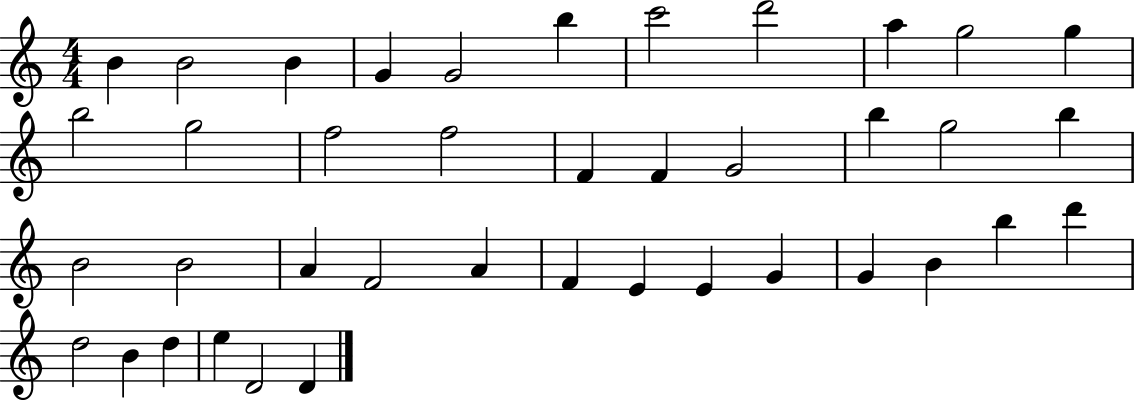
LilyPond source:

{
  \clef treble
  \numericTimeSignature
  \time 4/4
  \key c \major
  b'4 b'2 b'4 | g'4 g'2 b''4 | c'''2 d'''2 | a''4 g''2 g''4 | \break b''2 g''2 | f''2 f''2 | f'4 f'4 g'2 | b''4 g''2 b''4 | \break b'2 b'2 | a'4 f'2 a'4 | f'4 e'4 e'4 g'4 | g'4 b'4 b''4 d'''4 | \break d''2 b'4 d''4 | e''4 d'2 d'4 | \bar "|."
}